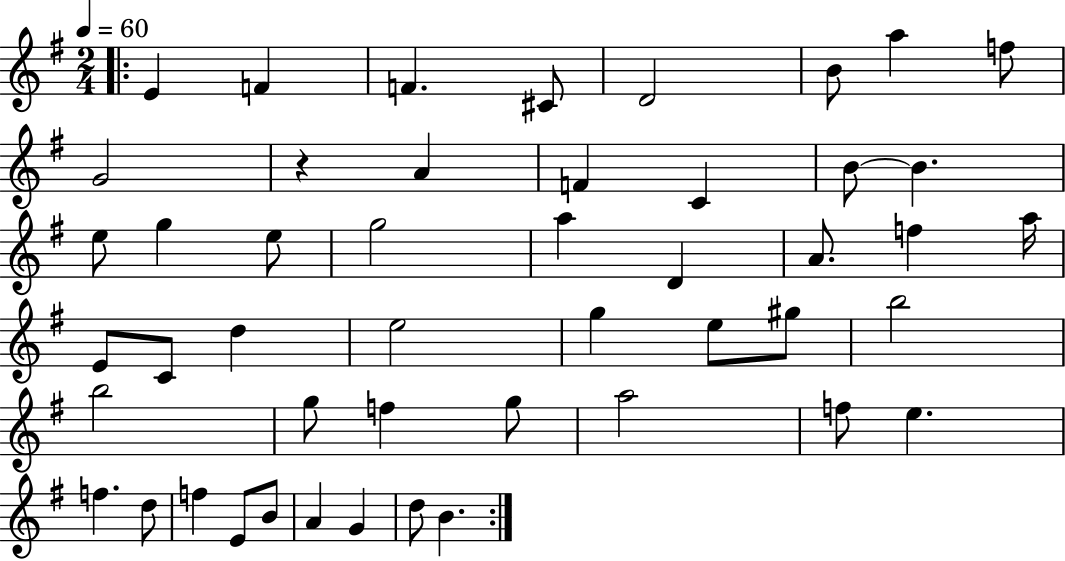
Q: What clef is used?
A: treble